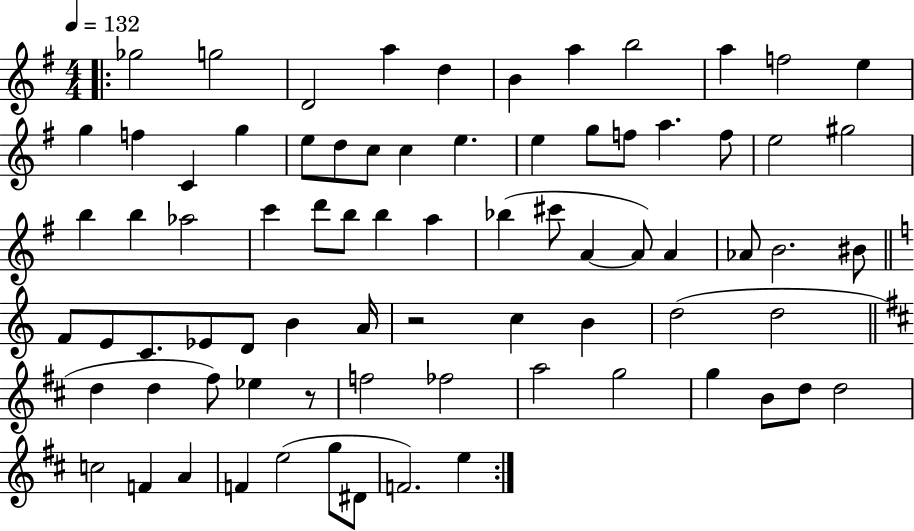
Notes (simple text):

Gb5/h G5/h D4/h A5/q D5/q B4/q A5/q B5/h A5/q F5/h E5/q G5/q F5/q C4/q G5/q E5/e D5/e C5/e C5/q E5/q. E5/q G5/e F5/e A5/q. F5/e E5/h G#5/h B5/q B5/q Ab5/h C6/q D6/e B5/e B5/q A5/q Bb5/q C#6/e A4/q A4/e A4/q Ab4/e B4/h. B#4/e F4/e E4/e C4/e. Eb4/e D4/e B4/q A4/s R/h C5/q B4/q D5/h D5/h D5/q D5/q F#5/e Eb5/q R/e F5/h Fb5/h A5/h G5/h G5/q B4/e D5/e D5/h C5/h F4/q A4/q F4/q E5/h G5/e D#4/e F4/h. E5/q